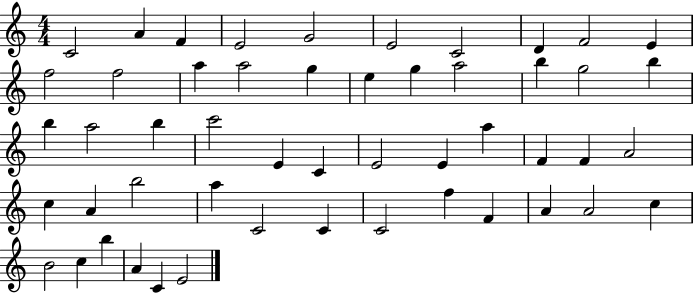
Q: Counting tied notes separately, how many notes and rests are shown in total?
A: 51